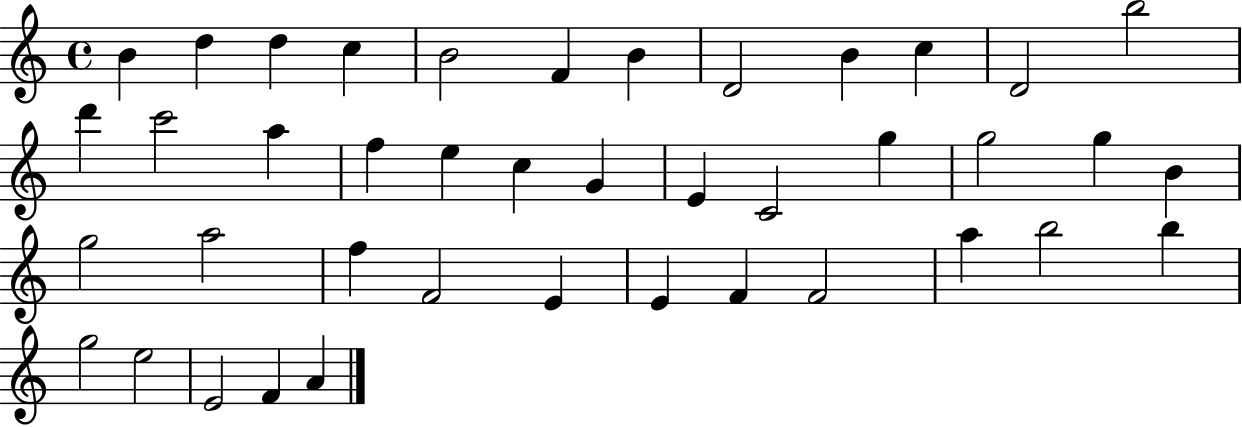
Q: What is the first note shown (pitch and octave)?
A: B4